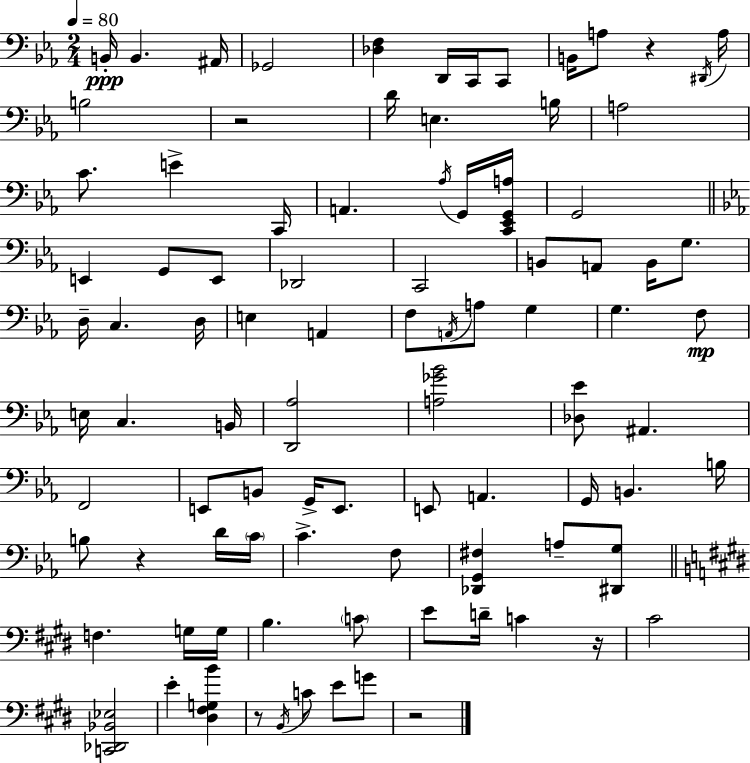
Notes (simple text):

B2/s B2/q. A#2/s Gb2/h [Db3,F3]/q D2/s C2/s C2/e B2/s A3/e R/q {D#2/s} A3/s B3/h R/h D4/s E3/q. B3/s A3/h C4/e. E4/q C2/s A2/q. {Ab3/s} G2/s [C2,Eb2,G2,A3]/s G2/h E2/q G2/e E2/e Db2/h C2/h B2/e A2/e B2/s G3/e. D3/s C3/q. D3/s E3/q A2/q F3/e {A2/s} A3/e G3/q G3/q. F3/e E3/s C3/q. B2/s [D2,Ab3]/h [A3,Gb4,Bb4]/h [Db3,Eb4]/e A#2/q. F2/h E2/e B2/e G2/s E2/e. E2/e A2/q. G2/s B2/q. B3/s B3/e R/q D4/s C4/s C4/q. F3/e [Db2,G2,F#3]/q A3/e [D#2,G3]/e F3/q. G3/s G3/s B3/q. C4/e E4/e D4/s C4/q R/s C#4/h [C2,Db2,Bb2,Eb3]/h E4/q [D#3,F#3,G3,B4]/q R/e {B2/s} C4/e E4/e G4/e R/h